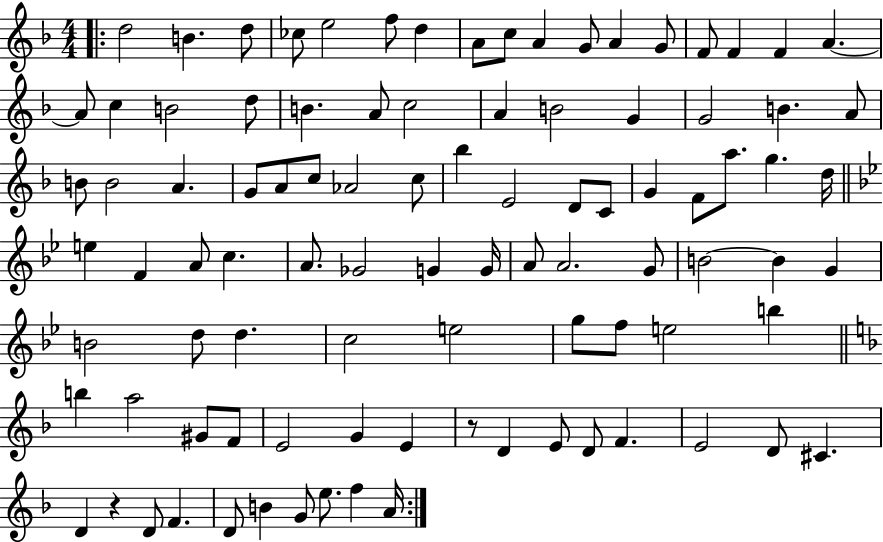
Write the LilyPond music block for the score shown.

{
  \clef treble
  \numericTimeSignature
  \time 4/4
  \key f \major
  \repeat volta 2 { \bar ".|:" d''2 b'4. d''8 | ces''8 e''2 f''8 d''4 | a'8 c''8 a'4 g'8 a'4 g'8 | f'8 f'4 f'4 a'4.~ | \break a'8 c''4 b'2 d''8 | b'4. a'8 c''2 | a'4 b'2 g'4 | g'2 b'4. a'8 | \break b'8 b'2 a'4. | g'8 a'8 c''8 aes'2 c''8 | bes''4 e'2 d'8 c'8 | g'4 f'8 a''8. g''4. d''16 | \break \bar "||" \break \key g \minor e''4 f'4 a'8 c''4. | a'8. ges'2 g'4 g'16 | a'8 a'2. g'8 | b'2~ b'4 g'4 | \break b'2 d''8 d''4. | c''2 e''2 | g''8 f''8 e''2 b''4 | \bar "||" \break \key d \minor b''4 a''2 gis'8 f'8 | e'2 g'4 e'4 | r8 d'4 e'8 d'8 f'4. | e'2 d'8 cis'4. | \break d'4 r4 d'8 f'4. | d'8 b'4 g'8 e''8. f''4 a'16 | }
}